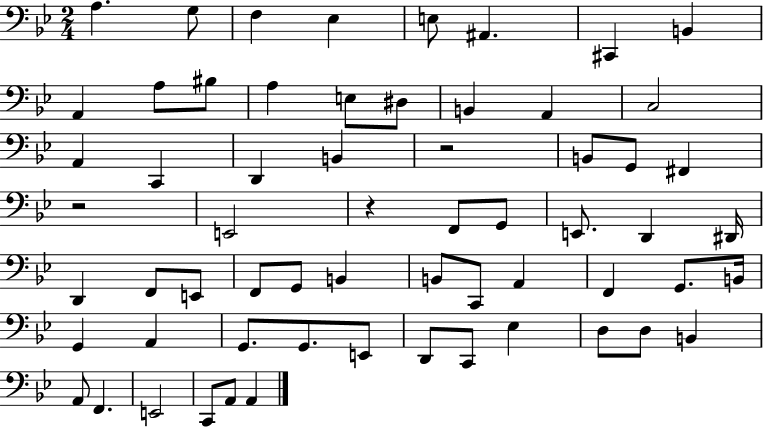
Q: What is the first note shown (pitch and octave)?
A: A3